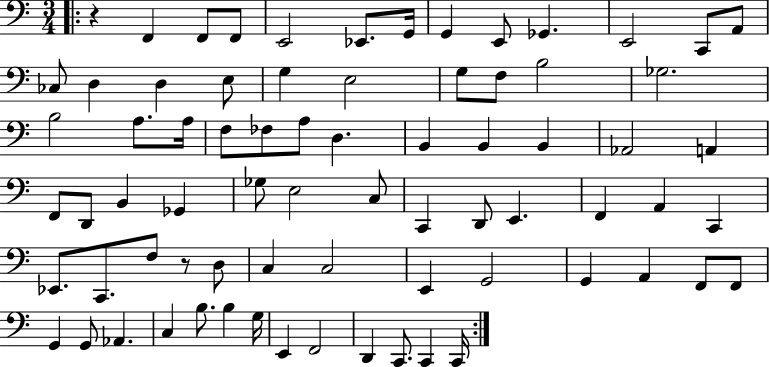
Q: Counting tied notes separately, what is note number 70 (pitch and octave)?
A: C2